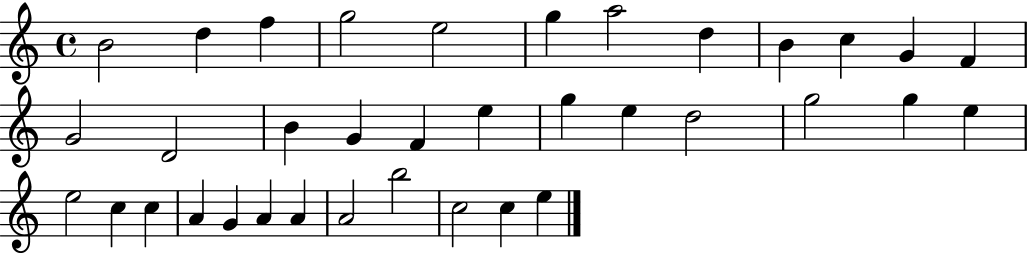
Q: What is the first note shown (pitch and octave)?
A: B4